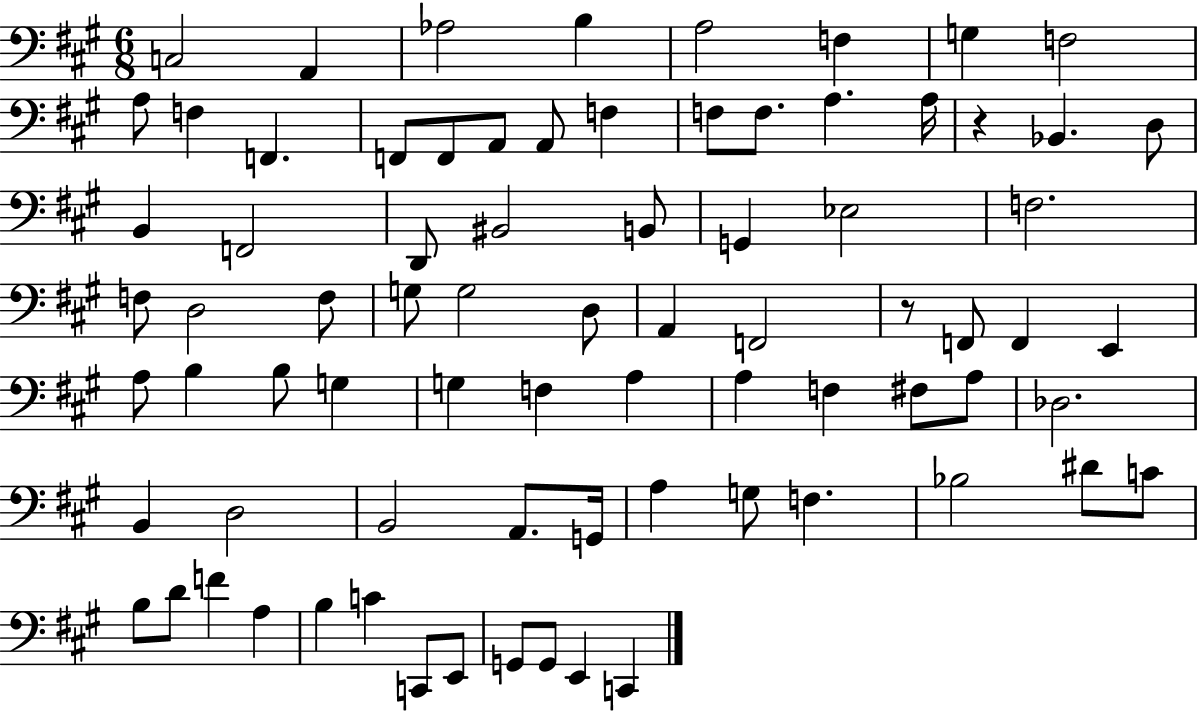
{
  \clef bass
  \numericTimeSignature
  \time 6/8
  \key a \major
  c2 a,4 | aes2 b4 | a2 f4 | g4 f2 | \break a8 f4 f,4. | f,8 f,8 a,8 a,8 f4 | f8 f8. a4. a16 | r4 bes,4. d8 | \break b,4 f,2 | d,8 bis,2 b,8 | g,4 ees2 | f2. | \break f8 d2 f8 | g8 g2 d8 | a,4 f,2 | r8 f,8 f,4 e,4 | \break a8 b4 b8 g4 | g4 f4 a4 | a4 f4 fis8 a8 | des2. | \break b,4 d2 | b,2 a,8. g,16 | a4 g8 f4. | bes2 dis'8 c'8 | \break b8 d'8 f'4 a4 | b4 c'4 c,8 e,8 | g,8 g,8 e,4 c,4 | \bar "|."
}